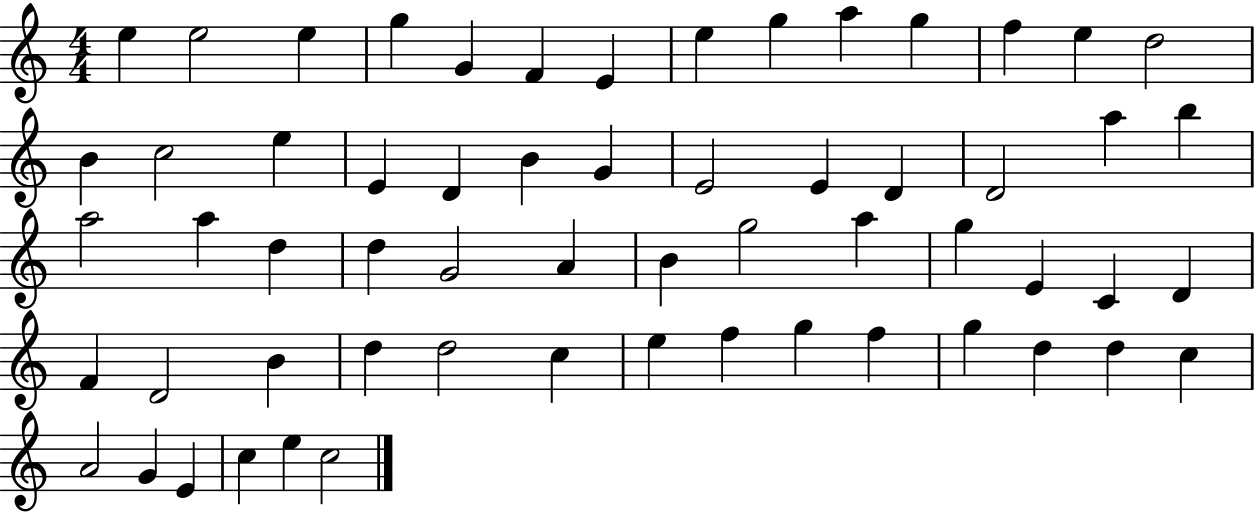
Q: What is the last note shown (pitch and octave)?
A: C5